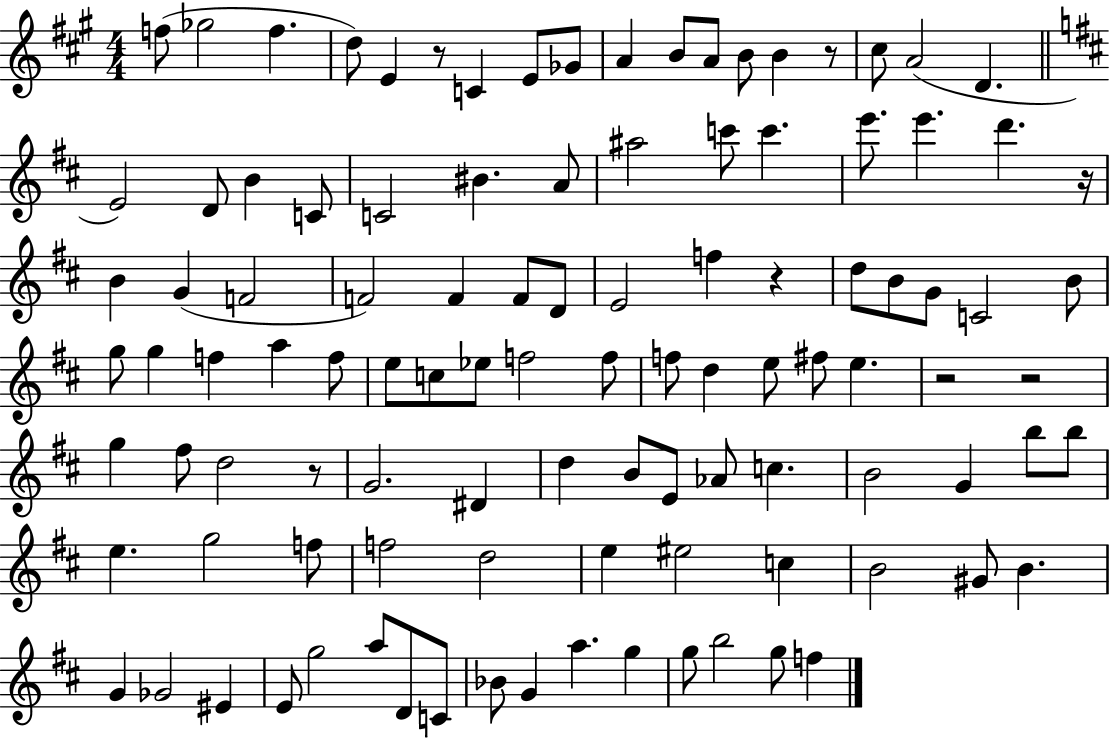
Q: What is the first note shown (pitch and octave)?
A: F5